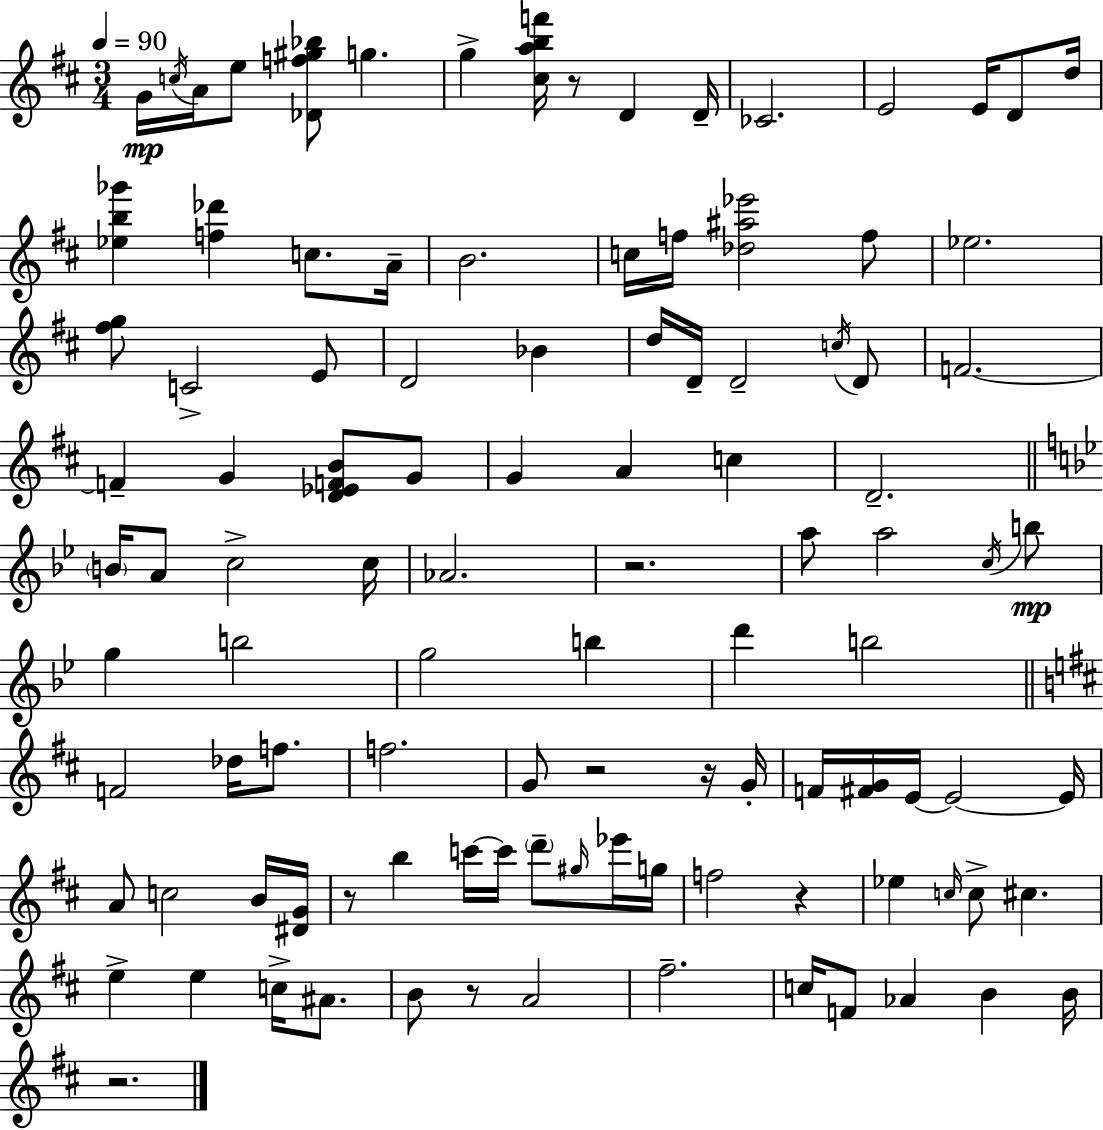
G4/s {C5/s} A4/s E5/e [Db4,F5,G#5,Bb5]/e G5/q. G5/q [C#5,A5,B5,F6]/s R/e D4/q D4/s Cb4/h. E4/h E4/s D4/e D5/s [Eb5,B5,Gb6]/q [F5,Db6]/q C5/e. A4/s B4/h. C5/s F5/s [Db5,A#5,Eb6]/h F5/e Eb5/h. [F#5,G5]/e C4/h E4/e D4/h Bb4/q D5/s D4/s D4/h {C5/s} D4/e F4/h. F4/q G4/q [D4,Eb4,F4,B4]/e G4/e G4/q A4/q C5/q D4/h. B4/s A4/e C5/h C5/s Ab4/h. R/h. A5/e A5/h {C5/s} B5/e G5/q B5/h G5/h B5/q D6/q B5/h F4/h Db5/s F5/e. F5/h. G4/e R/h R/s G4/s F4/s [F#4,G4]/s E4/s E4/h E4/s A4/e C5/h B4/s [D#4,G4]/s R/e B5/q C6/s C6/s D6/e {G#5/s} Eb6/s G5/s F5/h R/q Eb5/q {C5/s} C5/e C#5/q. E5/q E5/q C5/s A#4/e. B4/e R/e A4/h F#5/h. C5/s F4/e Ab4/q B4/q B4/s R/h.